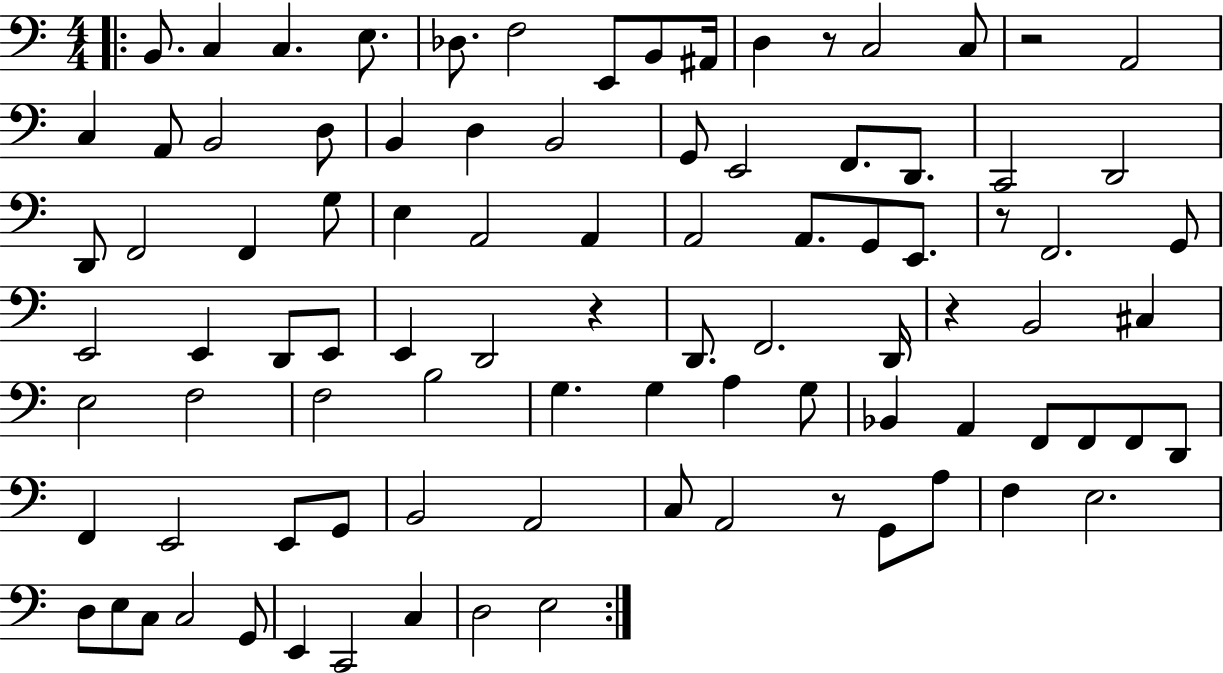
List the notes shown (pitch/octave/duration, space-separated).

B2/e. C3/q C3/q. E3/e. Db3/e. F3/h E2/e B2/e A#2/s D3/q R/e C3/h C3/e R/h A2/h C3/q A2/e B2/h D3/e B2/q D3/q B2/h G2/e E2/h F2/e. D2/e. C2/h D2/h D2/e F2/h F2/q G3/e E3/q A2/h A2/q A2/h A2/e. G2/e E2/e. R/e F2/h. G2/e E2/h E2/q D2/e E2/e E2/q D2/h R/q D2/e. F2/h. D2/s R/q B2/h C#3/q E3/h F3/h F3/h B3/h G3/q. G3/q A3/q G3/e Bb2/q A2/q F2/e F2/e F2/e D2/e F2/q E2/h E2/e G2/e B2/h A2/h C3/e A2/h R/e G2/e A3/e F3/q E3/h. D3/e E3/e C3/e C3/h G2/e E2/q C2/h C3/q D3/h E3/h